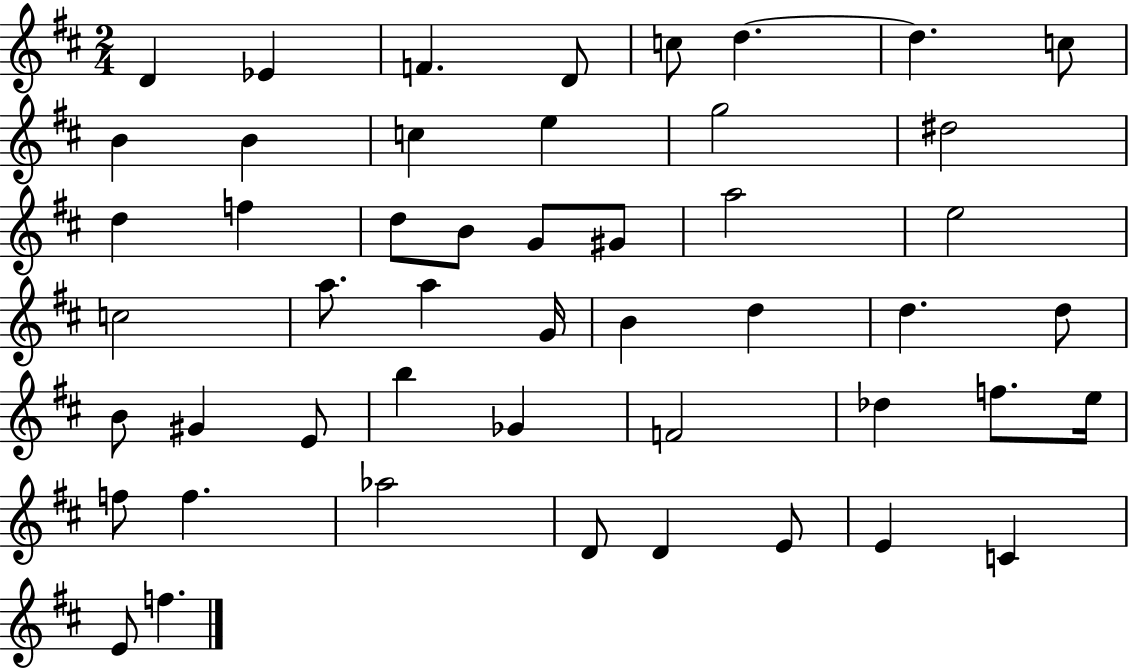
D4/q Eb4/q F4/q. D4/e C5/e D5/q. D5/q. C5/e B4/q B4/q C5/q E5/q G5/h D#5/h D5/q F5/q D5/e B4/e G4/e G#4/e A5/h E5/h C5/h A5/e. A5/q G4/s B4/q D5/q D5/q. D5/e B4/e G#4/q E4/e B5/q Gb4/q F4/h Db5/q F5/e. E5/s F5/e F5/q. Ab5/h D4/e D4/q E4/e E4/q C4/q E4/e F5/q.